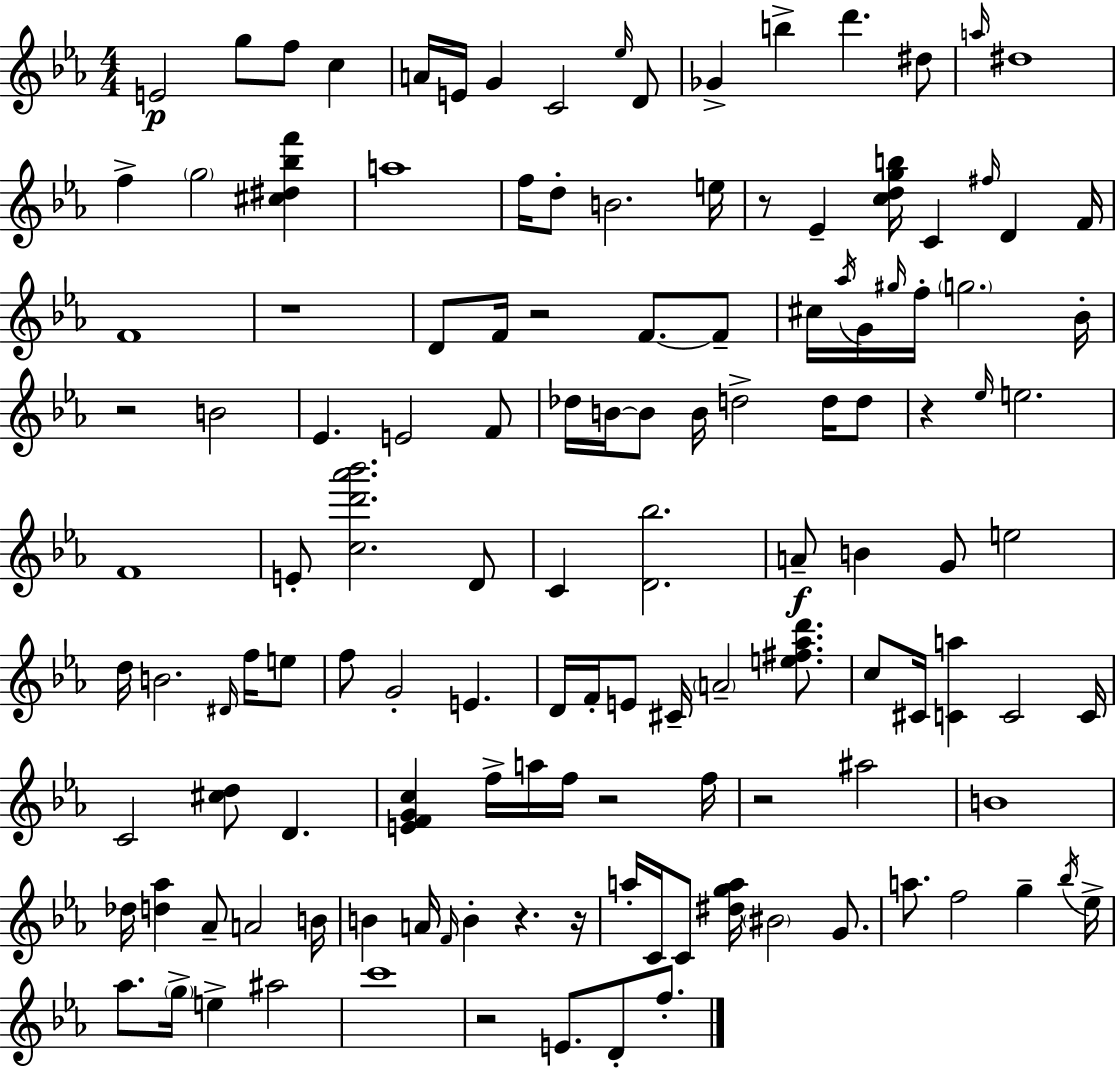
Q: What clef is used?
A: treble